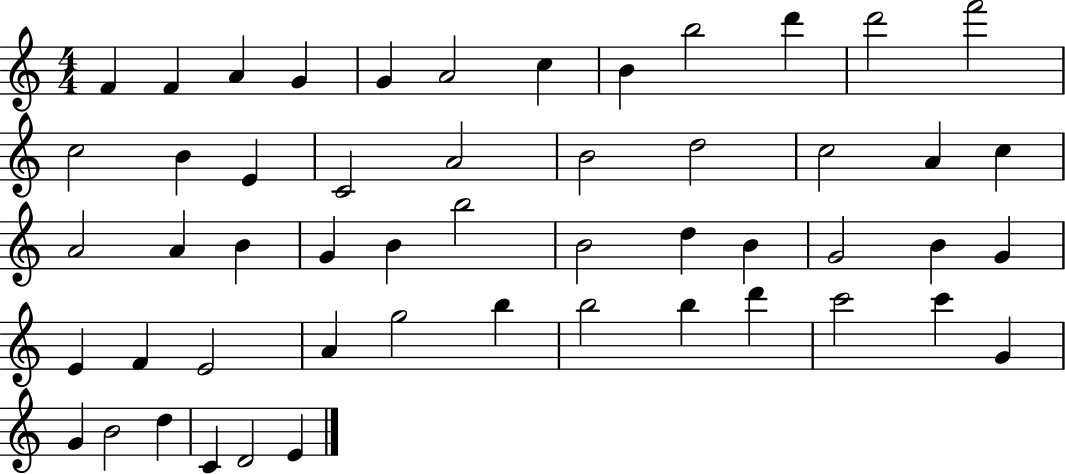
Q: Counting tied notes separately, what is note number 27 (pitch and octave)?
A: B4